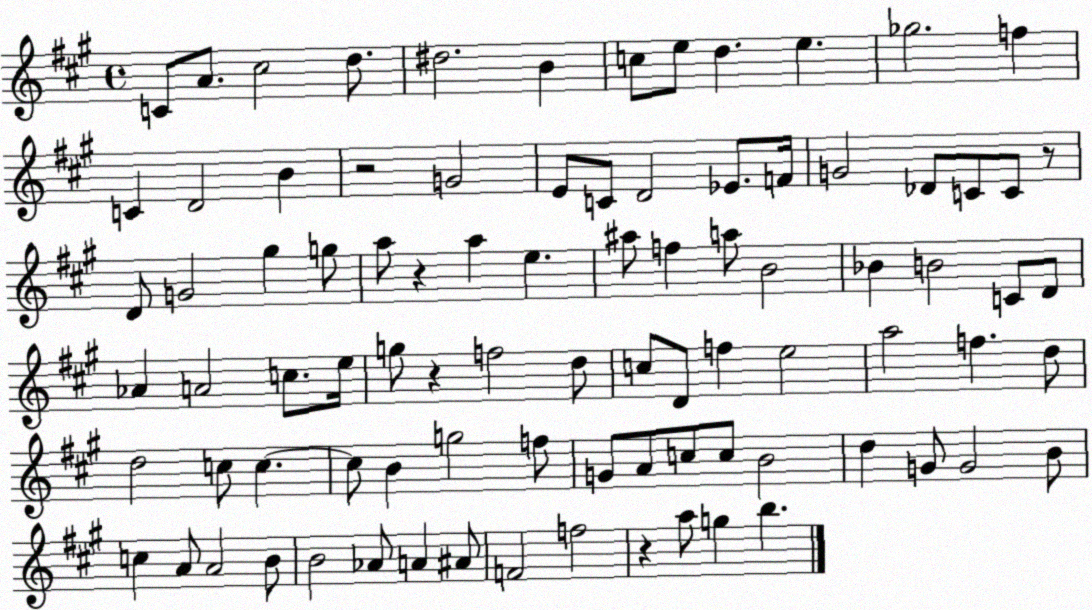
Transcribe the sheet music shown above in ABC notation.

X:1
T:
M:C
L:1/8
K:A
=C A3/2 ^c4 d3/2 | ^d6 B2 | =c e d3 e3 | _g6 =f2 |
=C2 D4 B2 | z4 =G4 | E =C D4 _E3/2 =F/2 | =G4 _D =C =C z |
D =G4 ^g2 =g | a z2 a2 e3 | ^a =f2 =a B4 | _B2 =B4 =C D |
_A2 =A4 =c3/2 e/2 | =g z2 =f4 d | =c D =f2 e4 | a4 =f3 d |
d4 =c =c3- | =c B2 =g4 =f | =G A =c =c B4 | d2 =G =G4 B |
=c2 A A4 B | B4 _A =A2 ^A | =F4 =f4 | z2 a =g2 b3 |]